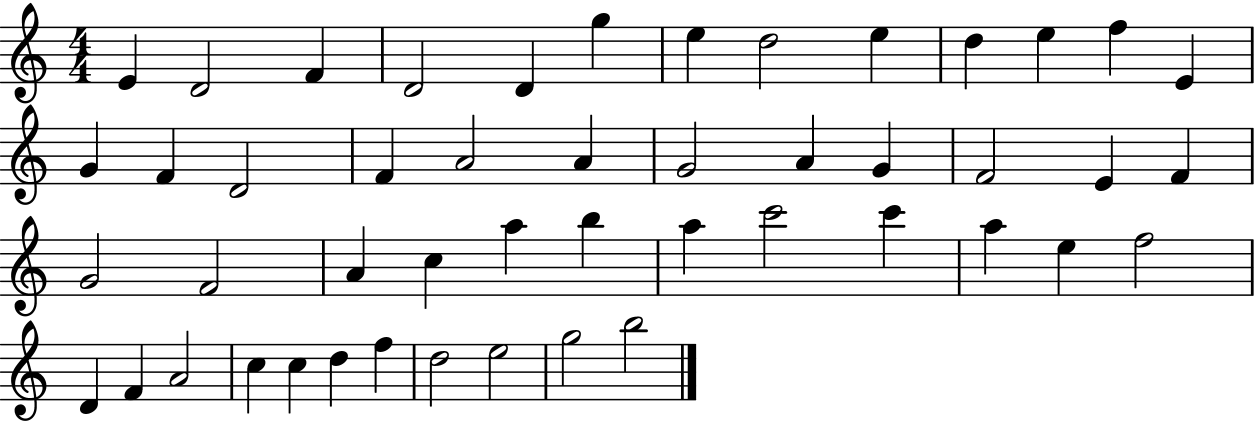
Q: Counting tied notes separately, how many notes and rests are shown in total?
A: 48